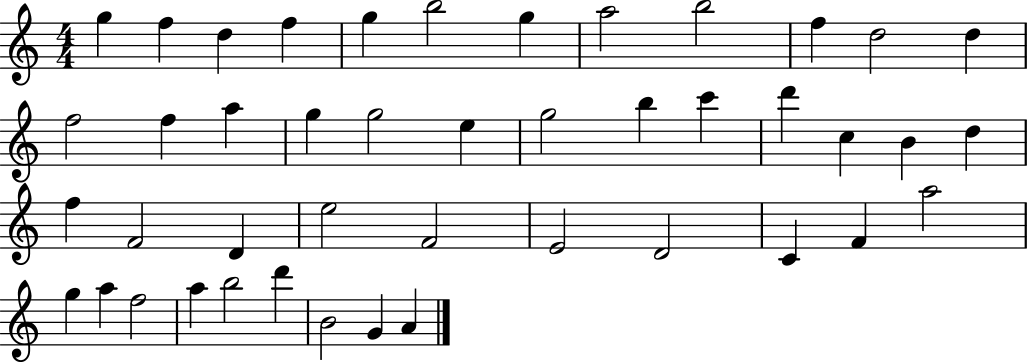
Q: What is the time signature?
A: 4/4